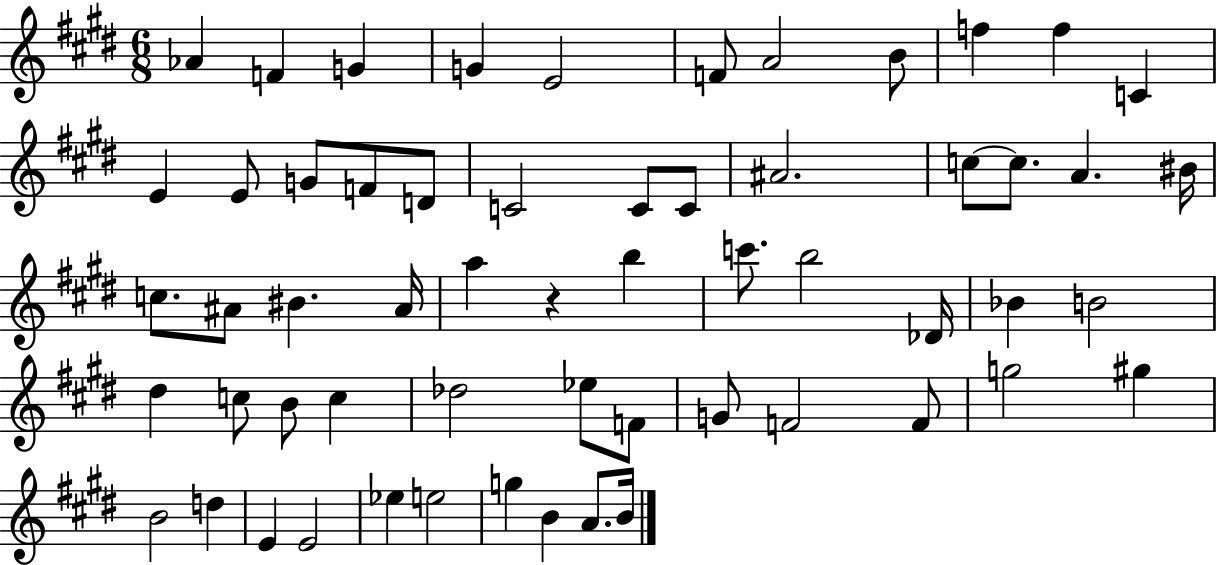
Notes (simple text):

Ab4/q F4/q G4/q G4/q E4/h F4/e A4/h B4/e F5/q F5/q C4/q E4/q E4/e G4/e F4/e D4/e C4/h C4/e C4/e A#4/h. C5/e C5/e. A4/q. B#4/s C5/e. A#4/e B#4/q. A#4/s A5/q R/q B5/q C6/e. B5/h Db4/s Bb4/q B4/h D#5/q C5/e B4/e C5/q Db5/h Eb5/e F4/e G4/e F4/h F4/e G5/h G#5/q B4/h D5/q E4/q E4/h Eb5/q E5/h G5/q B4/q A4/e. B4/s